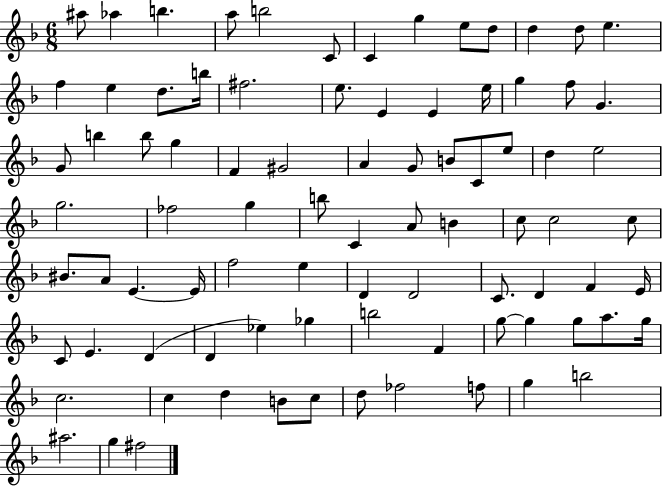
A#5/e Ab5/q B5/q. A5/e B5/h C4/e C4/q G5/q E5/e D5/e D5/q D5/e E5/q. F5/q E5/q D5/e. B5/s F#5/h. E5/e. E4/q E4/q E5/s G5/q F5/e G4/q. G4/e B5/q B5/e G5/q F4/q G#4/h A4/q G4/e B4/e C4/e E5/e D5/q E5/h G5/h. Fb5/h G5/q B5/e C4/q A4/e B4/q C5/e C5/h C5/e B#4/e. A4/e E4/q. E4/s F5/h E5/q D4/q D4/h C4/e. D4/q F4/q E4/s C4/e E4/q. D4/q D4/q Eb5/q Gb5/q B5/h F4/q G5/e G5/q G5/e A5/e. G5/s C5/h. C5/q D5/q B4/e C5/e D5/e Fb5/h F5/e G5/q B5/h A#5/h. G5/q F#5/h